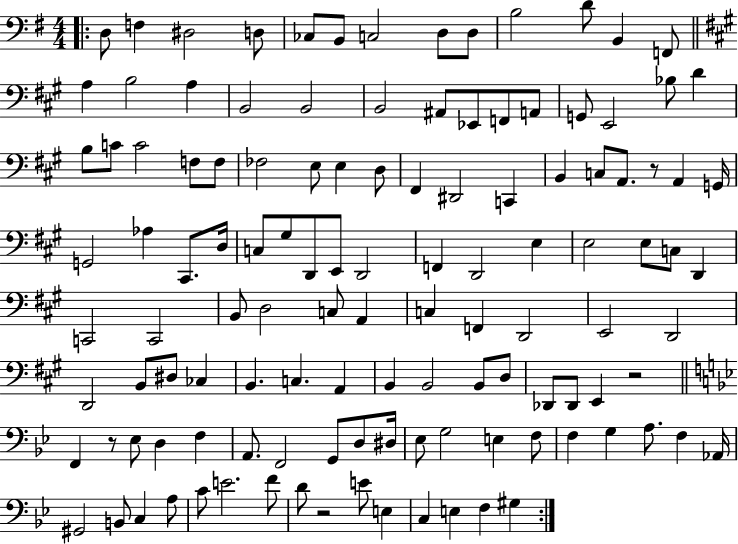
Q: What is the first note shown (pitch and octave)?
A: D3